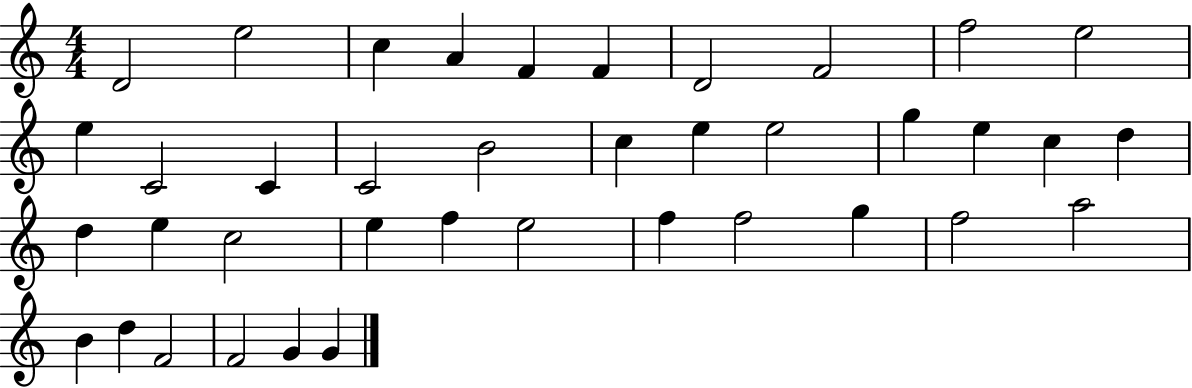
X:1
T:
M:4/4
L:1/8
K:C
D4 e4 | c2 A2 F2 F2 | D4 F4 | f4 e4 |
e2 C4 C2 | C4 B4 | c2 e2 e4 | g2 e2 c2 d2 |
d2 e2 c4 | e2 f2 e4 | f2 f4 g2 | f4 a4 |
B2 d2 F4 | F4 G2 G2 |]